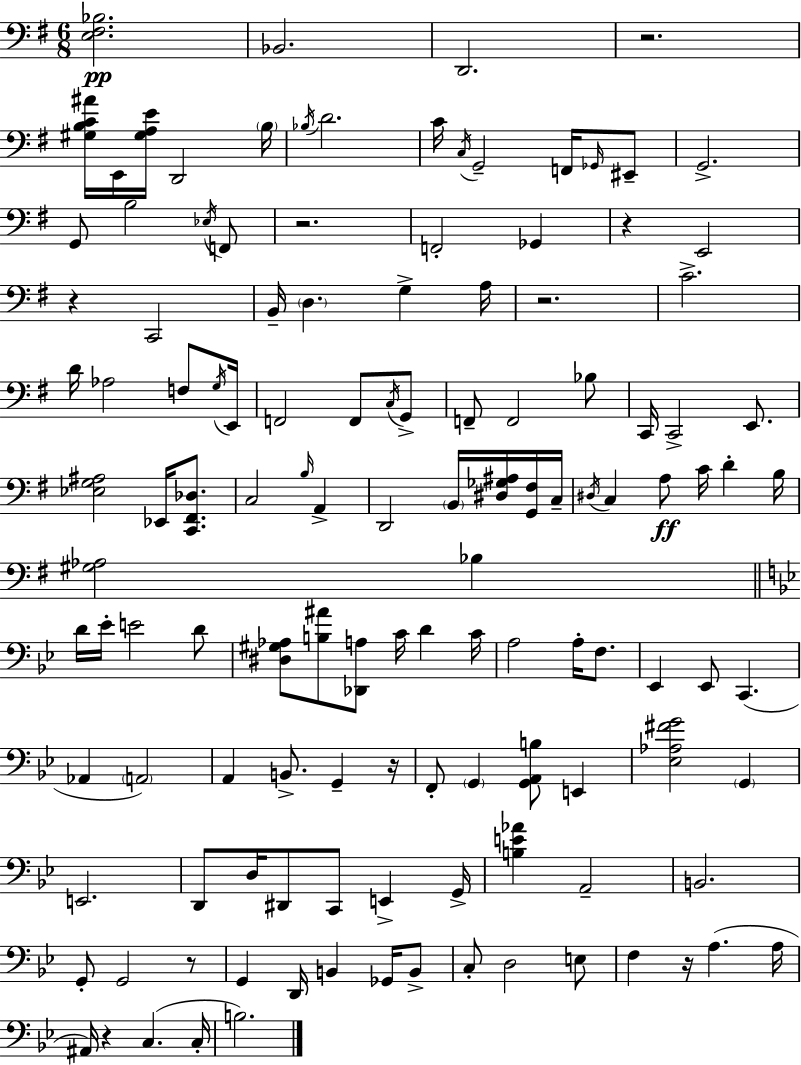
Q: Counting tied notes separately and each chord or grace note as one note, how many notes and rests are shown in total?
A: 127